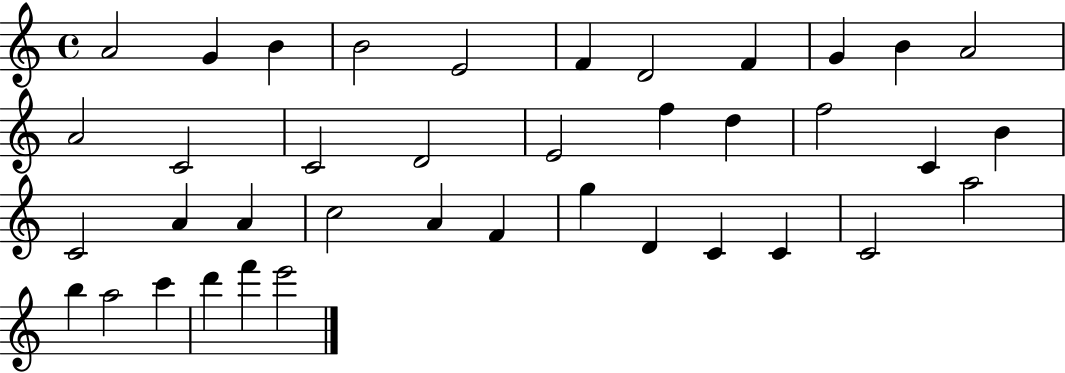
{
  \clef treble
  \time 4/4
  \defaultTimeSignature
  \key c \major
  a'2 g'4 b'4 | b'2 e'2 | f'4 d'2 f'4 | g'4 b'4 a'2 | \break a'2 c'2 | c'2 d'2 | e'2 f''4 d''4 | f''2 c'4 b'4 | \break c'2 a'4 a'4 | c''2 a'4 f'4 | g''4 d'4 c'4 c'4 | c'2 a''2 | \break b''4 a''2 c'''4 | d'''4 f'''4 e'''2 | \bar "|."
}